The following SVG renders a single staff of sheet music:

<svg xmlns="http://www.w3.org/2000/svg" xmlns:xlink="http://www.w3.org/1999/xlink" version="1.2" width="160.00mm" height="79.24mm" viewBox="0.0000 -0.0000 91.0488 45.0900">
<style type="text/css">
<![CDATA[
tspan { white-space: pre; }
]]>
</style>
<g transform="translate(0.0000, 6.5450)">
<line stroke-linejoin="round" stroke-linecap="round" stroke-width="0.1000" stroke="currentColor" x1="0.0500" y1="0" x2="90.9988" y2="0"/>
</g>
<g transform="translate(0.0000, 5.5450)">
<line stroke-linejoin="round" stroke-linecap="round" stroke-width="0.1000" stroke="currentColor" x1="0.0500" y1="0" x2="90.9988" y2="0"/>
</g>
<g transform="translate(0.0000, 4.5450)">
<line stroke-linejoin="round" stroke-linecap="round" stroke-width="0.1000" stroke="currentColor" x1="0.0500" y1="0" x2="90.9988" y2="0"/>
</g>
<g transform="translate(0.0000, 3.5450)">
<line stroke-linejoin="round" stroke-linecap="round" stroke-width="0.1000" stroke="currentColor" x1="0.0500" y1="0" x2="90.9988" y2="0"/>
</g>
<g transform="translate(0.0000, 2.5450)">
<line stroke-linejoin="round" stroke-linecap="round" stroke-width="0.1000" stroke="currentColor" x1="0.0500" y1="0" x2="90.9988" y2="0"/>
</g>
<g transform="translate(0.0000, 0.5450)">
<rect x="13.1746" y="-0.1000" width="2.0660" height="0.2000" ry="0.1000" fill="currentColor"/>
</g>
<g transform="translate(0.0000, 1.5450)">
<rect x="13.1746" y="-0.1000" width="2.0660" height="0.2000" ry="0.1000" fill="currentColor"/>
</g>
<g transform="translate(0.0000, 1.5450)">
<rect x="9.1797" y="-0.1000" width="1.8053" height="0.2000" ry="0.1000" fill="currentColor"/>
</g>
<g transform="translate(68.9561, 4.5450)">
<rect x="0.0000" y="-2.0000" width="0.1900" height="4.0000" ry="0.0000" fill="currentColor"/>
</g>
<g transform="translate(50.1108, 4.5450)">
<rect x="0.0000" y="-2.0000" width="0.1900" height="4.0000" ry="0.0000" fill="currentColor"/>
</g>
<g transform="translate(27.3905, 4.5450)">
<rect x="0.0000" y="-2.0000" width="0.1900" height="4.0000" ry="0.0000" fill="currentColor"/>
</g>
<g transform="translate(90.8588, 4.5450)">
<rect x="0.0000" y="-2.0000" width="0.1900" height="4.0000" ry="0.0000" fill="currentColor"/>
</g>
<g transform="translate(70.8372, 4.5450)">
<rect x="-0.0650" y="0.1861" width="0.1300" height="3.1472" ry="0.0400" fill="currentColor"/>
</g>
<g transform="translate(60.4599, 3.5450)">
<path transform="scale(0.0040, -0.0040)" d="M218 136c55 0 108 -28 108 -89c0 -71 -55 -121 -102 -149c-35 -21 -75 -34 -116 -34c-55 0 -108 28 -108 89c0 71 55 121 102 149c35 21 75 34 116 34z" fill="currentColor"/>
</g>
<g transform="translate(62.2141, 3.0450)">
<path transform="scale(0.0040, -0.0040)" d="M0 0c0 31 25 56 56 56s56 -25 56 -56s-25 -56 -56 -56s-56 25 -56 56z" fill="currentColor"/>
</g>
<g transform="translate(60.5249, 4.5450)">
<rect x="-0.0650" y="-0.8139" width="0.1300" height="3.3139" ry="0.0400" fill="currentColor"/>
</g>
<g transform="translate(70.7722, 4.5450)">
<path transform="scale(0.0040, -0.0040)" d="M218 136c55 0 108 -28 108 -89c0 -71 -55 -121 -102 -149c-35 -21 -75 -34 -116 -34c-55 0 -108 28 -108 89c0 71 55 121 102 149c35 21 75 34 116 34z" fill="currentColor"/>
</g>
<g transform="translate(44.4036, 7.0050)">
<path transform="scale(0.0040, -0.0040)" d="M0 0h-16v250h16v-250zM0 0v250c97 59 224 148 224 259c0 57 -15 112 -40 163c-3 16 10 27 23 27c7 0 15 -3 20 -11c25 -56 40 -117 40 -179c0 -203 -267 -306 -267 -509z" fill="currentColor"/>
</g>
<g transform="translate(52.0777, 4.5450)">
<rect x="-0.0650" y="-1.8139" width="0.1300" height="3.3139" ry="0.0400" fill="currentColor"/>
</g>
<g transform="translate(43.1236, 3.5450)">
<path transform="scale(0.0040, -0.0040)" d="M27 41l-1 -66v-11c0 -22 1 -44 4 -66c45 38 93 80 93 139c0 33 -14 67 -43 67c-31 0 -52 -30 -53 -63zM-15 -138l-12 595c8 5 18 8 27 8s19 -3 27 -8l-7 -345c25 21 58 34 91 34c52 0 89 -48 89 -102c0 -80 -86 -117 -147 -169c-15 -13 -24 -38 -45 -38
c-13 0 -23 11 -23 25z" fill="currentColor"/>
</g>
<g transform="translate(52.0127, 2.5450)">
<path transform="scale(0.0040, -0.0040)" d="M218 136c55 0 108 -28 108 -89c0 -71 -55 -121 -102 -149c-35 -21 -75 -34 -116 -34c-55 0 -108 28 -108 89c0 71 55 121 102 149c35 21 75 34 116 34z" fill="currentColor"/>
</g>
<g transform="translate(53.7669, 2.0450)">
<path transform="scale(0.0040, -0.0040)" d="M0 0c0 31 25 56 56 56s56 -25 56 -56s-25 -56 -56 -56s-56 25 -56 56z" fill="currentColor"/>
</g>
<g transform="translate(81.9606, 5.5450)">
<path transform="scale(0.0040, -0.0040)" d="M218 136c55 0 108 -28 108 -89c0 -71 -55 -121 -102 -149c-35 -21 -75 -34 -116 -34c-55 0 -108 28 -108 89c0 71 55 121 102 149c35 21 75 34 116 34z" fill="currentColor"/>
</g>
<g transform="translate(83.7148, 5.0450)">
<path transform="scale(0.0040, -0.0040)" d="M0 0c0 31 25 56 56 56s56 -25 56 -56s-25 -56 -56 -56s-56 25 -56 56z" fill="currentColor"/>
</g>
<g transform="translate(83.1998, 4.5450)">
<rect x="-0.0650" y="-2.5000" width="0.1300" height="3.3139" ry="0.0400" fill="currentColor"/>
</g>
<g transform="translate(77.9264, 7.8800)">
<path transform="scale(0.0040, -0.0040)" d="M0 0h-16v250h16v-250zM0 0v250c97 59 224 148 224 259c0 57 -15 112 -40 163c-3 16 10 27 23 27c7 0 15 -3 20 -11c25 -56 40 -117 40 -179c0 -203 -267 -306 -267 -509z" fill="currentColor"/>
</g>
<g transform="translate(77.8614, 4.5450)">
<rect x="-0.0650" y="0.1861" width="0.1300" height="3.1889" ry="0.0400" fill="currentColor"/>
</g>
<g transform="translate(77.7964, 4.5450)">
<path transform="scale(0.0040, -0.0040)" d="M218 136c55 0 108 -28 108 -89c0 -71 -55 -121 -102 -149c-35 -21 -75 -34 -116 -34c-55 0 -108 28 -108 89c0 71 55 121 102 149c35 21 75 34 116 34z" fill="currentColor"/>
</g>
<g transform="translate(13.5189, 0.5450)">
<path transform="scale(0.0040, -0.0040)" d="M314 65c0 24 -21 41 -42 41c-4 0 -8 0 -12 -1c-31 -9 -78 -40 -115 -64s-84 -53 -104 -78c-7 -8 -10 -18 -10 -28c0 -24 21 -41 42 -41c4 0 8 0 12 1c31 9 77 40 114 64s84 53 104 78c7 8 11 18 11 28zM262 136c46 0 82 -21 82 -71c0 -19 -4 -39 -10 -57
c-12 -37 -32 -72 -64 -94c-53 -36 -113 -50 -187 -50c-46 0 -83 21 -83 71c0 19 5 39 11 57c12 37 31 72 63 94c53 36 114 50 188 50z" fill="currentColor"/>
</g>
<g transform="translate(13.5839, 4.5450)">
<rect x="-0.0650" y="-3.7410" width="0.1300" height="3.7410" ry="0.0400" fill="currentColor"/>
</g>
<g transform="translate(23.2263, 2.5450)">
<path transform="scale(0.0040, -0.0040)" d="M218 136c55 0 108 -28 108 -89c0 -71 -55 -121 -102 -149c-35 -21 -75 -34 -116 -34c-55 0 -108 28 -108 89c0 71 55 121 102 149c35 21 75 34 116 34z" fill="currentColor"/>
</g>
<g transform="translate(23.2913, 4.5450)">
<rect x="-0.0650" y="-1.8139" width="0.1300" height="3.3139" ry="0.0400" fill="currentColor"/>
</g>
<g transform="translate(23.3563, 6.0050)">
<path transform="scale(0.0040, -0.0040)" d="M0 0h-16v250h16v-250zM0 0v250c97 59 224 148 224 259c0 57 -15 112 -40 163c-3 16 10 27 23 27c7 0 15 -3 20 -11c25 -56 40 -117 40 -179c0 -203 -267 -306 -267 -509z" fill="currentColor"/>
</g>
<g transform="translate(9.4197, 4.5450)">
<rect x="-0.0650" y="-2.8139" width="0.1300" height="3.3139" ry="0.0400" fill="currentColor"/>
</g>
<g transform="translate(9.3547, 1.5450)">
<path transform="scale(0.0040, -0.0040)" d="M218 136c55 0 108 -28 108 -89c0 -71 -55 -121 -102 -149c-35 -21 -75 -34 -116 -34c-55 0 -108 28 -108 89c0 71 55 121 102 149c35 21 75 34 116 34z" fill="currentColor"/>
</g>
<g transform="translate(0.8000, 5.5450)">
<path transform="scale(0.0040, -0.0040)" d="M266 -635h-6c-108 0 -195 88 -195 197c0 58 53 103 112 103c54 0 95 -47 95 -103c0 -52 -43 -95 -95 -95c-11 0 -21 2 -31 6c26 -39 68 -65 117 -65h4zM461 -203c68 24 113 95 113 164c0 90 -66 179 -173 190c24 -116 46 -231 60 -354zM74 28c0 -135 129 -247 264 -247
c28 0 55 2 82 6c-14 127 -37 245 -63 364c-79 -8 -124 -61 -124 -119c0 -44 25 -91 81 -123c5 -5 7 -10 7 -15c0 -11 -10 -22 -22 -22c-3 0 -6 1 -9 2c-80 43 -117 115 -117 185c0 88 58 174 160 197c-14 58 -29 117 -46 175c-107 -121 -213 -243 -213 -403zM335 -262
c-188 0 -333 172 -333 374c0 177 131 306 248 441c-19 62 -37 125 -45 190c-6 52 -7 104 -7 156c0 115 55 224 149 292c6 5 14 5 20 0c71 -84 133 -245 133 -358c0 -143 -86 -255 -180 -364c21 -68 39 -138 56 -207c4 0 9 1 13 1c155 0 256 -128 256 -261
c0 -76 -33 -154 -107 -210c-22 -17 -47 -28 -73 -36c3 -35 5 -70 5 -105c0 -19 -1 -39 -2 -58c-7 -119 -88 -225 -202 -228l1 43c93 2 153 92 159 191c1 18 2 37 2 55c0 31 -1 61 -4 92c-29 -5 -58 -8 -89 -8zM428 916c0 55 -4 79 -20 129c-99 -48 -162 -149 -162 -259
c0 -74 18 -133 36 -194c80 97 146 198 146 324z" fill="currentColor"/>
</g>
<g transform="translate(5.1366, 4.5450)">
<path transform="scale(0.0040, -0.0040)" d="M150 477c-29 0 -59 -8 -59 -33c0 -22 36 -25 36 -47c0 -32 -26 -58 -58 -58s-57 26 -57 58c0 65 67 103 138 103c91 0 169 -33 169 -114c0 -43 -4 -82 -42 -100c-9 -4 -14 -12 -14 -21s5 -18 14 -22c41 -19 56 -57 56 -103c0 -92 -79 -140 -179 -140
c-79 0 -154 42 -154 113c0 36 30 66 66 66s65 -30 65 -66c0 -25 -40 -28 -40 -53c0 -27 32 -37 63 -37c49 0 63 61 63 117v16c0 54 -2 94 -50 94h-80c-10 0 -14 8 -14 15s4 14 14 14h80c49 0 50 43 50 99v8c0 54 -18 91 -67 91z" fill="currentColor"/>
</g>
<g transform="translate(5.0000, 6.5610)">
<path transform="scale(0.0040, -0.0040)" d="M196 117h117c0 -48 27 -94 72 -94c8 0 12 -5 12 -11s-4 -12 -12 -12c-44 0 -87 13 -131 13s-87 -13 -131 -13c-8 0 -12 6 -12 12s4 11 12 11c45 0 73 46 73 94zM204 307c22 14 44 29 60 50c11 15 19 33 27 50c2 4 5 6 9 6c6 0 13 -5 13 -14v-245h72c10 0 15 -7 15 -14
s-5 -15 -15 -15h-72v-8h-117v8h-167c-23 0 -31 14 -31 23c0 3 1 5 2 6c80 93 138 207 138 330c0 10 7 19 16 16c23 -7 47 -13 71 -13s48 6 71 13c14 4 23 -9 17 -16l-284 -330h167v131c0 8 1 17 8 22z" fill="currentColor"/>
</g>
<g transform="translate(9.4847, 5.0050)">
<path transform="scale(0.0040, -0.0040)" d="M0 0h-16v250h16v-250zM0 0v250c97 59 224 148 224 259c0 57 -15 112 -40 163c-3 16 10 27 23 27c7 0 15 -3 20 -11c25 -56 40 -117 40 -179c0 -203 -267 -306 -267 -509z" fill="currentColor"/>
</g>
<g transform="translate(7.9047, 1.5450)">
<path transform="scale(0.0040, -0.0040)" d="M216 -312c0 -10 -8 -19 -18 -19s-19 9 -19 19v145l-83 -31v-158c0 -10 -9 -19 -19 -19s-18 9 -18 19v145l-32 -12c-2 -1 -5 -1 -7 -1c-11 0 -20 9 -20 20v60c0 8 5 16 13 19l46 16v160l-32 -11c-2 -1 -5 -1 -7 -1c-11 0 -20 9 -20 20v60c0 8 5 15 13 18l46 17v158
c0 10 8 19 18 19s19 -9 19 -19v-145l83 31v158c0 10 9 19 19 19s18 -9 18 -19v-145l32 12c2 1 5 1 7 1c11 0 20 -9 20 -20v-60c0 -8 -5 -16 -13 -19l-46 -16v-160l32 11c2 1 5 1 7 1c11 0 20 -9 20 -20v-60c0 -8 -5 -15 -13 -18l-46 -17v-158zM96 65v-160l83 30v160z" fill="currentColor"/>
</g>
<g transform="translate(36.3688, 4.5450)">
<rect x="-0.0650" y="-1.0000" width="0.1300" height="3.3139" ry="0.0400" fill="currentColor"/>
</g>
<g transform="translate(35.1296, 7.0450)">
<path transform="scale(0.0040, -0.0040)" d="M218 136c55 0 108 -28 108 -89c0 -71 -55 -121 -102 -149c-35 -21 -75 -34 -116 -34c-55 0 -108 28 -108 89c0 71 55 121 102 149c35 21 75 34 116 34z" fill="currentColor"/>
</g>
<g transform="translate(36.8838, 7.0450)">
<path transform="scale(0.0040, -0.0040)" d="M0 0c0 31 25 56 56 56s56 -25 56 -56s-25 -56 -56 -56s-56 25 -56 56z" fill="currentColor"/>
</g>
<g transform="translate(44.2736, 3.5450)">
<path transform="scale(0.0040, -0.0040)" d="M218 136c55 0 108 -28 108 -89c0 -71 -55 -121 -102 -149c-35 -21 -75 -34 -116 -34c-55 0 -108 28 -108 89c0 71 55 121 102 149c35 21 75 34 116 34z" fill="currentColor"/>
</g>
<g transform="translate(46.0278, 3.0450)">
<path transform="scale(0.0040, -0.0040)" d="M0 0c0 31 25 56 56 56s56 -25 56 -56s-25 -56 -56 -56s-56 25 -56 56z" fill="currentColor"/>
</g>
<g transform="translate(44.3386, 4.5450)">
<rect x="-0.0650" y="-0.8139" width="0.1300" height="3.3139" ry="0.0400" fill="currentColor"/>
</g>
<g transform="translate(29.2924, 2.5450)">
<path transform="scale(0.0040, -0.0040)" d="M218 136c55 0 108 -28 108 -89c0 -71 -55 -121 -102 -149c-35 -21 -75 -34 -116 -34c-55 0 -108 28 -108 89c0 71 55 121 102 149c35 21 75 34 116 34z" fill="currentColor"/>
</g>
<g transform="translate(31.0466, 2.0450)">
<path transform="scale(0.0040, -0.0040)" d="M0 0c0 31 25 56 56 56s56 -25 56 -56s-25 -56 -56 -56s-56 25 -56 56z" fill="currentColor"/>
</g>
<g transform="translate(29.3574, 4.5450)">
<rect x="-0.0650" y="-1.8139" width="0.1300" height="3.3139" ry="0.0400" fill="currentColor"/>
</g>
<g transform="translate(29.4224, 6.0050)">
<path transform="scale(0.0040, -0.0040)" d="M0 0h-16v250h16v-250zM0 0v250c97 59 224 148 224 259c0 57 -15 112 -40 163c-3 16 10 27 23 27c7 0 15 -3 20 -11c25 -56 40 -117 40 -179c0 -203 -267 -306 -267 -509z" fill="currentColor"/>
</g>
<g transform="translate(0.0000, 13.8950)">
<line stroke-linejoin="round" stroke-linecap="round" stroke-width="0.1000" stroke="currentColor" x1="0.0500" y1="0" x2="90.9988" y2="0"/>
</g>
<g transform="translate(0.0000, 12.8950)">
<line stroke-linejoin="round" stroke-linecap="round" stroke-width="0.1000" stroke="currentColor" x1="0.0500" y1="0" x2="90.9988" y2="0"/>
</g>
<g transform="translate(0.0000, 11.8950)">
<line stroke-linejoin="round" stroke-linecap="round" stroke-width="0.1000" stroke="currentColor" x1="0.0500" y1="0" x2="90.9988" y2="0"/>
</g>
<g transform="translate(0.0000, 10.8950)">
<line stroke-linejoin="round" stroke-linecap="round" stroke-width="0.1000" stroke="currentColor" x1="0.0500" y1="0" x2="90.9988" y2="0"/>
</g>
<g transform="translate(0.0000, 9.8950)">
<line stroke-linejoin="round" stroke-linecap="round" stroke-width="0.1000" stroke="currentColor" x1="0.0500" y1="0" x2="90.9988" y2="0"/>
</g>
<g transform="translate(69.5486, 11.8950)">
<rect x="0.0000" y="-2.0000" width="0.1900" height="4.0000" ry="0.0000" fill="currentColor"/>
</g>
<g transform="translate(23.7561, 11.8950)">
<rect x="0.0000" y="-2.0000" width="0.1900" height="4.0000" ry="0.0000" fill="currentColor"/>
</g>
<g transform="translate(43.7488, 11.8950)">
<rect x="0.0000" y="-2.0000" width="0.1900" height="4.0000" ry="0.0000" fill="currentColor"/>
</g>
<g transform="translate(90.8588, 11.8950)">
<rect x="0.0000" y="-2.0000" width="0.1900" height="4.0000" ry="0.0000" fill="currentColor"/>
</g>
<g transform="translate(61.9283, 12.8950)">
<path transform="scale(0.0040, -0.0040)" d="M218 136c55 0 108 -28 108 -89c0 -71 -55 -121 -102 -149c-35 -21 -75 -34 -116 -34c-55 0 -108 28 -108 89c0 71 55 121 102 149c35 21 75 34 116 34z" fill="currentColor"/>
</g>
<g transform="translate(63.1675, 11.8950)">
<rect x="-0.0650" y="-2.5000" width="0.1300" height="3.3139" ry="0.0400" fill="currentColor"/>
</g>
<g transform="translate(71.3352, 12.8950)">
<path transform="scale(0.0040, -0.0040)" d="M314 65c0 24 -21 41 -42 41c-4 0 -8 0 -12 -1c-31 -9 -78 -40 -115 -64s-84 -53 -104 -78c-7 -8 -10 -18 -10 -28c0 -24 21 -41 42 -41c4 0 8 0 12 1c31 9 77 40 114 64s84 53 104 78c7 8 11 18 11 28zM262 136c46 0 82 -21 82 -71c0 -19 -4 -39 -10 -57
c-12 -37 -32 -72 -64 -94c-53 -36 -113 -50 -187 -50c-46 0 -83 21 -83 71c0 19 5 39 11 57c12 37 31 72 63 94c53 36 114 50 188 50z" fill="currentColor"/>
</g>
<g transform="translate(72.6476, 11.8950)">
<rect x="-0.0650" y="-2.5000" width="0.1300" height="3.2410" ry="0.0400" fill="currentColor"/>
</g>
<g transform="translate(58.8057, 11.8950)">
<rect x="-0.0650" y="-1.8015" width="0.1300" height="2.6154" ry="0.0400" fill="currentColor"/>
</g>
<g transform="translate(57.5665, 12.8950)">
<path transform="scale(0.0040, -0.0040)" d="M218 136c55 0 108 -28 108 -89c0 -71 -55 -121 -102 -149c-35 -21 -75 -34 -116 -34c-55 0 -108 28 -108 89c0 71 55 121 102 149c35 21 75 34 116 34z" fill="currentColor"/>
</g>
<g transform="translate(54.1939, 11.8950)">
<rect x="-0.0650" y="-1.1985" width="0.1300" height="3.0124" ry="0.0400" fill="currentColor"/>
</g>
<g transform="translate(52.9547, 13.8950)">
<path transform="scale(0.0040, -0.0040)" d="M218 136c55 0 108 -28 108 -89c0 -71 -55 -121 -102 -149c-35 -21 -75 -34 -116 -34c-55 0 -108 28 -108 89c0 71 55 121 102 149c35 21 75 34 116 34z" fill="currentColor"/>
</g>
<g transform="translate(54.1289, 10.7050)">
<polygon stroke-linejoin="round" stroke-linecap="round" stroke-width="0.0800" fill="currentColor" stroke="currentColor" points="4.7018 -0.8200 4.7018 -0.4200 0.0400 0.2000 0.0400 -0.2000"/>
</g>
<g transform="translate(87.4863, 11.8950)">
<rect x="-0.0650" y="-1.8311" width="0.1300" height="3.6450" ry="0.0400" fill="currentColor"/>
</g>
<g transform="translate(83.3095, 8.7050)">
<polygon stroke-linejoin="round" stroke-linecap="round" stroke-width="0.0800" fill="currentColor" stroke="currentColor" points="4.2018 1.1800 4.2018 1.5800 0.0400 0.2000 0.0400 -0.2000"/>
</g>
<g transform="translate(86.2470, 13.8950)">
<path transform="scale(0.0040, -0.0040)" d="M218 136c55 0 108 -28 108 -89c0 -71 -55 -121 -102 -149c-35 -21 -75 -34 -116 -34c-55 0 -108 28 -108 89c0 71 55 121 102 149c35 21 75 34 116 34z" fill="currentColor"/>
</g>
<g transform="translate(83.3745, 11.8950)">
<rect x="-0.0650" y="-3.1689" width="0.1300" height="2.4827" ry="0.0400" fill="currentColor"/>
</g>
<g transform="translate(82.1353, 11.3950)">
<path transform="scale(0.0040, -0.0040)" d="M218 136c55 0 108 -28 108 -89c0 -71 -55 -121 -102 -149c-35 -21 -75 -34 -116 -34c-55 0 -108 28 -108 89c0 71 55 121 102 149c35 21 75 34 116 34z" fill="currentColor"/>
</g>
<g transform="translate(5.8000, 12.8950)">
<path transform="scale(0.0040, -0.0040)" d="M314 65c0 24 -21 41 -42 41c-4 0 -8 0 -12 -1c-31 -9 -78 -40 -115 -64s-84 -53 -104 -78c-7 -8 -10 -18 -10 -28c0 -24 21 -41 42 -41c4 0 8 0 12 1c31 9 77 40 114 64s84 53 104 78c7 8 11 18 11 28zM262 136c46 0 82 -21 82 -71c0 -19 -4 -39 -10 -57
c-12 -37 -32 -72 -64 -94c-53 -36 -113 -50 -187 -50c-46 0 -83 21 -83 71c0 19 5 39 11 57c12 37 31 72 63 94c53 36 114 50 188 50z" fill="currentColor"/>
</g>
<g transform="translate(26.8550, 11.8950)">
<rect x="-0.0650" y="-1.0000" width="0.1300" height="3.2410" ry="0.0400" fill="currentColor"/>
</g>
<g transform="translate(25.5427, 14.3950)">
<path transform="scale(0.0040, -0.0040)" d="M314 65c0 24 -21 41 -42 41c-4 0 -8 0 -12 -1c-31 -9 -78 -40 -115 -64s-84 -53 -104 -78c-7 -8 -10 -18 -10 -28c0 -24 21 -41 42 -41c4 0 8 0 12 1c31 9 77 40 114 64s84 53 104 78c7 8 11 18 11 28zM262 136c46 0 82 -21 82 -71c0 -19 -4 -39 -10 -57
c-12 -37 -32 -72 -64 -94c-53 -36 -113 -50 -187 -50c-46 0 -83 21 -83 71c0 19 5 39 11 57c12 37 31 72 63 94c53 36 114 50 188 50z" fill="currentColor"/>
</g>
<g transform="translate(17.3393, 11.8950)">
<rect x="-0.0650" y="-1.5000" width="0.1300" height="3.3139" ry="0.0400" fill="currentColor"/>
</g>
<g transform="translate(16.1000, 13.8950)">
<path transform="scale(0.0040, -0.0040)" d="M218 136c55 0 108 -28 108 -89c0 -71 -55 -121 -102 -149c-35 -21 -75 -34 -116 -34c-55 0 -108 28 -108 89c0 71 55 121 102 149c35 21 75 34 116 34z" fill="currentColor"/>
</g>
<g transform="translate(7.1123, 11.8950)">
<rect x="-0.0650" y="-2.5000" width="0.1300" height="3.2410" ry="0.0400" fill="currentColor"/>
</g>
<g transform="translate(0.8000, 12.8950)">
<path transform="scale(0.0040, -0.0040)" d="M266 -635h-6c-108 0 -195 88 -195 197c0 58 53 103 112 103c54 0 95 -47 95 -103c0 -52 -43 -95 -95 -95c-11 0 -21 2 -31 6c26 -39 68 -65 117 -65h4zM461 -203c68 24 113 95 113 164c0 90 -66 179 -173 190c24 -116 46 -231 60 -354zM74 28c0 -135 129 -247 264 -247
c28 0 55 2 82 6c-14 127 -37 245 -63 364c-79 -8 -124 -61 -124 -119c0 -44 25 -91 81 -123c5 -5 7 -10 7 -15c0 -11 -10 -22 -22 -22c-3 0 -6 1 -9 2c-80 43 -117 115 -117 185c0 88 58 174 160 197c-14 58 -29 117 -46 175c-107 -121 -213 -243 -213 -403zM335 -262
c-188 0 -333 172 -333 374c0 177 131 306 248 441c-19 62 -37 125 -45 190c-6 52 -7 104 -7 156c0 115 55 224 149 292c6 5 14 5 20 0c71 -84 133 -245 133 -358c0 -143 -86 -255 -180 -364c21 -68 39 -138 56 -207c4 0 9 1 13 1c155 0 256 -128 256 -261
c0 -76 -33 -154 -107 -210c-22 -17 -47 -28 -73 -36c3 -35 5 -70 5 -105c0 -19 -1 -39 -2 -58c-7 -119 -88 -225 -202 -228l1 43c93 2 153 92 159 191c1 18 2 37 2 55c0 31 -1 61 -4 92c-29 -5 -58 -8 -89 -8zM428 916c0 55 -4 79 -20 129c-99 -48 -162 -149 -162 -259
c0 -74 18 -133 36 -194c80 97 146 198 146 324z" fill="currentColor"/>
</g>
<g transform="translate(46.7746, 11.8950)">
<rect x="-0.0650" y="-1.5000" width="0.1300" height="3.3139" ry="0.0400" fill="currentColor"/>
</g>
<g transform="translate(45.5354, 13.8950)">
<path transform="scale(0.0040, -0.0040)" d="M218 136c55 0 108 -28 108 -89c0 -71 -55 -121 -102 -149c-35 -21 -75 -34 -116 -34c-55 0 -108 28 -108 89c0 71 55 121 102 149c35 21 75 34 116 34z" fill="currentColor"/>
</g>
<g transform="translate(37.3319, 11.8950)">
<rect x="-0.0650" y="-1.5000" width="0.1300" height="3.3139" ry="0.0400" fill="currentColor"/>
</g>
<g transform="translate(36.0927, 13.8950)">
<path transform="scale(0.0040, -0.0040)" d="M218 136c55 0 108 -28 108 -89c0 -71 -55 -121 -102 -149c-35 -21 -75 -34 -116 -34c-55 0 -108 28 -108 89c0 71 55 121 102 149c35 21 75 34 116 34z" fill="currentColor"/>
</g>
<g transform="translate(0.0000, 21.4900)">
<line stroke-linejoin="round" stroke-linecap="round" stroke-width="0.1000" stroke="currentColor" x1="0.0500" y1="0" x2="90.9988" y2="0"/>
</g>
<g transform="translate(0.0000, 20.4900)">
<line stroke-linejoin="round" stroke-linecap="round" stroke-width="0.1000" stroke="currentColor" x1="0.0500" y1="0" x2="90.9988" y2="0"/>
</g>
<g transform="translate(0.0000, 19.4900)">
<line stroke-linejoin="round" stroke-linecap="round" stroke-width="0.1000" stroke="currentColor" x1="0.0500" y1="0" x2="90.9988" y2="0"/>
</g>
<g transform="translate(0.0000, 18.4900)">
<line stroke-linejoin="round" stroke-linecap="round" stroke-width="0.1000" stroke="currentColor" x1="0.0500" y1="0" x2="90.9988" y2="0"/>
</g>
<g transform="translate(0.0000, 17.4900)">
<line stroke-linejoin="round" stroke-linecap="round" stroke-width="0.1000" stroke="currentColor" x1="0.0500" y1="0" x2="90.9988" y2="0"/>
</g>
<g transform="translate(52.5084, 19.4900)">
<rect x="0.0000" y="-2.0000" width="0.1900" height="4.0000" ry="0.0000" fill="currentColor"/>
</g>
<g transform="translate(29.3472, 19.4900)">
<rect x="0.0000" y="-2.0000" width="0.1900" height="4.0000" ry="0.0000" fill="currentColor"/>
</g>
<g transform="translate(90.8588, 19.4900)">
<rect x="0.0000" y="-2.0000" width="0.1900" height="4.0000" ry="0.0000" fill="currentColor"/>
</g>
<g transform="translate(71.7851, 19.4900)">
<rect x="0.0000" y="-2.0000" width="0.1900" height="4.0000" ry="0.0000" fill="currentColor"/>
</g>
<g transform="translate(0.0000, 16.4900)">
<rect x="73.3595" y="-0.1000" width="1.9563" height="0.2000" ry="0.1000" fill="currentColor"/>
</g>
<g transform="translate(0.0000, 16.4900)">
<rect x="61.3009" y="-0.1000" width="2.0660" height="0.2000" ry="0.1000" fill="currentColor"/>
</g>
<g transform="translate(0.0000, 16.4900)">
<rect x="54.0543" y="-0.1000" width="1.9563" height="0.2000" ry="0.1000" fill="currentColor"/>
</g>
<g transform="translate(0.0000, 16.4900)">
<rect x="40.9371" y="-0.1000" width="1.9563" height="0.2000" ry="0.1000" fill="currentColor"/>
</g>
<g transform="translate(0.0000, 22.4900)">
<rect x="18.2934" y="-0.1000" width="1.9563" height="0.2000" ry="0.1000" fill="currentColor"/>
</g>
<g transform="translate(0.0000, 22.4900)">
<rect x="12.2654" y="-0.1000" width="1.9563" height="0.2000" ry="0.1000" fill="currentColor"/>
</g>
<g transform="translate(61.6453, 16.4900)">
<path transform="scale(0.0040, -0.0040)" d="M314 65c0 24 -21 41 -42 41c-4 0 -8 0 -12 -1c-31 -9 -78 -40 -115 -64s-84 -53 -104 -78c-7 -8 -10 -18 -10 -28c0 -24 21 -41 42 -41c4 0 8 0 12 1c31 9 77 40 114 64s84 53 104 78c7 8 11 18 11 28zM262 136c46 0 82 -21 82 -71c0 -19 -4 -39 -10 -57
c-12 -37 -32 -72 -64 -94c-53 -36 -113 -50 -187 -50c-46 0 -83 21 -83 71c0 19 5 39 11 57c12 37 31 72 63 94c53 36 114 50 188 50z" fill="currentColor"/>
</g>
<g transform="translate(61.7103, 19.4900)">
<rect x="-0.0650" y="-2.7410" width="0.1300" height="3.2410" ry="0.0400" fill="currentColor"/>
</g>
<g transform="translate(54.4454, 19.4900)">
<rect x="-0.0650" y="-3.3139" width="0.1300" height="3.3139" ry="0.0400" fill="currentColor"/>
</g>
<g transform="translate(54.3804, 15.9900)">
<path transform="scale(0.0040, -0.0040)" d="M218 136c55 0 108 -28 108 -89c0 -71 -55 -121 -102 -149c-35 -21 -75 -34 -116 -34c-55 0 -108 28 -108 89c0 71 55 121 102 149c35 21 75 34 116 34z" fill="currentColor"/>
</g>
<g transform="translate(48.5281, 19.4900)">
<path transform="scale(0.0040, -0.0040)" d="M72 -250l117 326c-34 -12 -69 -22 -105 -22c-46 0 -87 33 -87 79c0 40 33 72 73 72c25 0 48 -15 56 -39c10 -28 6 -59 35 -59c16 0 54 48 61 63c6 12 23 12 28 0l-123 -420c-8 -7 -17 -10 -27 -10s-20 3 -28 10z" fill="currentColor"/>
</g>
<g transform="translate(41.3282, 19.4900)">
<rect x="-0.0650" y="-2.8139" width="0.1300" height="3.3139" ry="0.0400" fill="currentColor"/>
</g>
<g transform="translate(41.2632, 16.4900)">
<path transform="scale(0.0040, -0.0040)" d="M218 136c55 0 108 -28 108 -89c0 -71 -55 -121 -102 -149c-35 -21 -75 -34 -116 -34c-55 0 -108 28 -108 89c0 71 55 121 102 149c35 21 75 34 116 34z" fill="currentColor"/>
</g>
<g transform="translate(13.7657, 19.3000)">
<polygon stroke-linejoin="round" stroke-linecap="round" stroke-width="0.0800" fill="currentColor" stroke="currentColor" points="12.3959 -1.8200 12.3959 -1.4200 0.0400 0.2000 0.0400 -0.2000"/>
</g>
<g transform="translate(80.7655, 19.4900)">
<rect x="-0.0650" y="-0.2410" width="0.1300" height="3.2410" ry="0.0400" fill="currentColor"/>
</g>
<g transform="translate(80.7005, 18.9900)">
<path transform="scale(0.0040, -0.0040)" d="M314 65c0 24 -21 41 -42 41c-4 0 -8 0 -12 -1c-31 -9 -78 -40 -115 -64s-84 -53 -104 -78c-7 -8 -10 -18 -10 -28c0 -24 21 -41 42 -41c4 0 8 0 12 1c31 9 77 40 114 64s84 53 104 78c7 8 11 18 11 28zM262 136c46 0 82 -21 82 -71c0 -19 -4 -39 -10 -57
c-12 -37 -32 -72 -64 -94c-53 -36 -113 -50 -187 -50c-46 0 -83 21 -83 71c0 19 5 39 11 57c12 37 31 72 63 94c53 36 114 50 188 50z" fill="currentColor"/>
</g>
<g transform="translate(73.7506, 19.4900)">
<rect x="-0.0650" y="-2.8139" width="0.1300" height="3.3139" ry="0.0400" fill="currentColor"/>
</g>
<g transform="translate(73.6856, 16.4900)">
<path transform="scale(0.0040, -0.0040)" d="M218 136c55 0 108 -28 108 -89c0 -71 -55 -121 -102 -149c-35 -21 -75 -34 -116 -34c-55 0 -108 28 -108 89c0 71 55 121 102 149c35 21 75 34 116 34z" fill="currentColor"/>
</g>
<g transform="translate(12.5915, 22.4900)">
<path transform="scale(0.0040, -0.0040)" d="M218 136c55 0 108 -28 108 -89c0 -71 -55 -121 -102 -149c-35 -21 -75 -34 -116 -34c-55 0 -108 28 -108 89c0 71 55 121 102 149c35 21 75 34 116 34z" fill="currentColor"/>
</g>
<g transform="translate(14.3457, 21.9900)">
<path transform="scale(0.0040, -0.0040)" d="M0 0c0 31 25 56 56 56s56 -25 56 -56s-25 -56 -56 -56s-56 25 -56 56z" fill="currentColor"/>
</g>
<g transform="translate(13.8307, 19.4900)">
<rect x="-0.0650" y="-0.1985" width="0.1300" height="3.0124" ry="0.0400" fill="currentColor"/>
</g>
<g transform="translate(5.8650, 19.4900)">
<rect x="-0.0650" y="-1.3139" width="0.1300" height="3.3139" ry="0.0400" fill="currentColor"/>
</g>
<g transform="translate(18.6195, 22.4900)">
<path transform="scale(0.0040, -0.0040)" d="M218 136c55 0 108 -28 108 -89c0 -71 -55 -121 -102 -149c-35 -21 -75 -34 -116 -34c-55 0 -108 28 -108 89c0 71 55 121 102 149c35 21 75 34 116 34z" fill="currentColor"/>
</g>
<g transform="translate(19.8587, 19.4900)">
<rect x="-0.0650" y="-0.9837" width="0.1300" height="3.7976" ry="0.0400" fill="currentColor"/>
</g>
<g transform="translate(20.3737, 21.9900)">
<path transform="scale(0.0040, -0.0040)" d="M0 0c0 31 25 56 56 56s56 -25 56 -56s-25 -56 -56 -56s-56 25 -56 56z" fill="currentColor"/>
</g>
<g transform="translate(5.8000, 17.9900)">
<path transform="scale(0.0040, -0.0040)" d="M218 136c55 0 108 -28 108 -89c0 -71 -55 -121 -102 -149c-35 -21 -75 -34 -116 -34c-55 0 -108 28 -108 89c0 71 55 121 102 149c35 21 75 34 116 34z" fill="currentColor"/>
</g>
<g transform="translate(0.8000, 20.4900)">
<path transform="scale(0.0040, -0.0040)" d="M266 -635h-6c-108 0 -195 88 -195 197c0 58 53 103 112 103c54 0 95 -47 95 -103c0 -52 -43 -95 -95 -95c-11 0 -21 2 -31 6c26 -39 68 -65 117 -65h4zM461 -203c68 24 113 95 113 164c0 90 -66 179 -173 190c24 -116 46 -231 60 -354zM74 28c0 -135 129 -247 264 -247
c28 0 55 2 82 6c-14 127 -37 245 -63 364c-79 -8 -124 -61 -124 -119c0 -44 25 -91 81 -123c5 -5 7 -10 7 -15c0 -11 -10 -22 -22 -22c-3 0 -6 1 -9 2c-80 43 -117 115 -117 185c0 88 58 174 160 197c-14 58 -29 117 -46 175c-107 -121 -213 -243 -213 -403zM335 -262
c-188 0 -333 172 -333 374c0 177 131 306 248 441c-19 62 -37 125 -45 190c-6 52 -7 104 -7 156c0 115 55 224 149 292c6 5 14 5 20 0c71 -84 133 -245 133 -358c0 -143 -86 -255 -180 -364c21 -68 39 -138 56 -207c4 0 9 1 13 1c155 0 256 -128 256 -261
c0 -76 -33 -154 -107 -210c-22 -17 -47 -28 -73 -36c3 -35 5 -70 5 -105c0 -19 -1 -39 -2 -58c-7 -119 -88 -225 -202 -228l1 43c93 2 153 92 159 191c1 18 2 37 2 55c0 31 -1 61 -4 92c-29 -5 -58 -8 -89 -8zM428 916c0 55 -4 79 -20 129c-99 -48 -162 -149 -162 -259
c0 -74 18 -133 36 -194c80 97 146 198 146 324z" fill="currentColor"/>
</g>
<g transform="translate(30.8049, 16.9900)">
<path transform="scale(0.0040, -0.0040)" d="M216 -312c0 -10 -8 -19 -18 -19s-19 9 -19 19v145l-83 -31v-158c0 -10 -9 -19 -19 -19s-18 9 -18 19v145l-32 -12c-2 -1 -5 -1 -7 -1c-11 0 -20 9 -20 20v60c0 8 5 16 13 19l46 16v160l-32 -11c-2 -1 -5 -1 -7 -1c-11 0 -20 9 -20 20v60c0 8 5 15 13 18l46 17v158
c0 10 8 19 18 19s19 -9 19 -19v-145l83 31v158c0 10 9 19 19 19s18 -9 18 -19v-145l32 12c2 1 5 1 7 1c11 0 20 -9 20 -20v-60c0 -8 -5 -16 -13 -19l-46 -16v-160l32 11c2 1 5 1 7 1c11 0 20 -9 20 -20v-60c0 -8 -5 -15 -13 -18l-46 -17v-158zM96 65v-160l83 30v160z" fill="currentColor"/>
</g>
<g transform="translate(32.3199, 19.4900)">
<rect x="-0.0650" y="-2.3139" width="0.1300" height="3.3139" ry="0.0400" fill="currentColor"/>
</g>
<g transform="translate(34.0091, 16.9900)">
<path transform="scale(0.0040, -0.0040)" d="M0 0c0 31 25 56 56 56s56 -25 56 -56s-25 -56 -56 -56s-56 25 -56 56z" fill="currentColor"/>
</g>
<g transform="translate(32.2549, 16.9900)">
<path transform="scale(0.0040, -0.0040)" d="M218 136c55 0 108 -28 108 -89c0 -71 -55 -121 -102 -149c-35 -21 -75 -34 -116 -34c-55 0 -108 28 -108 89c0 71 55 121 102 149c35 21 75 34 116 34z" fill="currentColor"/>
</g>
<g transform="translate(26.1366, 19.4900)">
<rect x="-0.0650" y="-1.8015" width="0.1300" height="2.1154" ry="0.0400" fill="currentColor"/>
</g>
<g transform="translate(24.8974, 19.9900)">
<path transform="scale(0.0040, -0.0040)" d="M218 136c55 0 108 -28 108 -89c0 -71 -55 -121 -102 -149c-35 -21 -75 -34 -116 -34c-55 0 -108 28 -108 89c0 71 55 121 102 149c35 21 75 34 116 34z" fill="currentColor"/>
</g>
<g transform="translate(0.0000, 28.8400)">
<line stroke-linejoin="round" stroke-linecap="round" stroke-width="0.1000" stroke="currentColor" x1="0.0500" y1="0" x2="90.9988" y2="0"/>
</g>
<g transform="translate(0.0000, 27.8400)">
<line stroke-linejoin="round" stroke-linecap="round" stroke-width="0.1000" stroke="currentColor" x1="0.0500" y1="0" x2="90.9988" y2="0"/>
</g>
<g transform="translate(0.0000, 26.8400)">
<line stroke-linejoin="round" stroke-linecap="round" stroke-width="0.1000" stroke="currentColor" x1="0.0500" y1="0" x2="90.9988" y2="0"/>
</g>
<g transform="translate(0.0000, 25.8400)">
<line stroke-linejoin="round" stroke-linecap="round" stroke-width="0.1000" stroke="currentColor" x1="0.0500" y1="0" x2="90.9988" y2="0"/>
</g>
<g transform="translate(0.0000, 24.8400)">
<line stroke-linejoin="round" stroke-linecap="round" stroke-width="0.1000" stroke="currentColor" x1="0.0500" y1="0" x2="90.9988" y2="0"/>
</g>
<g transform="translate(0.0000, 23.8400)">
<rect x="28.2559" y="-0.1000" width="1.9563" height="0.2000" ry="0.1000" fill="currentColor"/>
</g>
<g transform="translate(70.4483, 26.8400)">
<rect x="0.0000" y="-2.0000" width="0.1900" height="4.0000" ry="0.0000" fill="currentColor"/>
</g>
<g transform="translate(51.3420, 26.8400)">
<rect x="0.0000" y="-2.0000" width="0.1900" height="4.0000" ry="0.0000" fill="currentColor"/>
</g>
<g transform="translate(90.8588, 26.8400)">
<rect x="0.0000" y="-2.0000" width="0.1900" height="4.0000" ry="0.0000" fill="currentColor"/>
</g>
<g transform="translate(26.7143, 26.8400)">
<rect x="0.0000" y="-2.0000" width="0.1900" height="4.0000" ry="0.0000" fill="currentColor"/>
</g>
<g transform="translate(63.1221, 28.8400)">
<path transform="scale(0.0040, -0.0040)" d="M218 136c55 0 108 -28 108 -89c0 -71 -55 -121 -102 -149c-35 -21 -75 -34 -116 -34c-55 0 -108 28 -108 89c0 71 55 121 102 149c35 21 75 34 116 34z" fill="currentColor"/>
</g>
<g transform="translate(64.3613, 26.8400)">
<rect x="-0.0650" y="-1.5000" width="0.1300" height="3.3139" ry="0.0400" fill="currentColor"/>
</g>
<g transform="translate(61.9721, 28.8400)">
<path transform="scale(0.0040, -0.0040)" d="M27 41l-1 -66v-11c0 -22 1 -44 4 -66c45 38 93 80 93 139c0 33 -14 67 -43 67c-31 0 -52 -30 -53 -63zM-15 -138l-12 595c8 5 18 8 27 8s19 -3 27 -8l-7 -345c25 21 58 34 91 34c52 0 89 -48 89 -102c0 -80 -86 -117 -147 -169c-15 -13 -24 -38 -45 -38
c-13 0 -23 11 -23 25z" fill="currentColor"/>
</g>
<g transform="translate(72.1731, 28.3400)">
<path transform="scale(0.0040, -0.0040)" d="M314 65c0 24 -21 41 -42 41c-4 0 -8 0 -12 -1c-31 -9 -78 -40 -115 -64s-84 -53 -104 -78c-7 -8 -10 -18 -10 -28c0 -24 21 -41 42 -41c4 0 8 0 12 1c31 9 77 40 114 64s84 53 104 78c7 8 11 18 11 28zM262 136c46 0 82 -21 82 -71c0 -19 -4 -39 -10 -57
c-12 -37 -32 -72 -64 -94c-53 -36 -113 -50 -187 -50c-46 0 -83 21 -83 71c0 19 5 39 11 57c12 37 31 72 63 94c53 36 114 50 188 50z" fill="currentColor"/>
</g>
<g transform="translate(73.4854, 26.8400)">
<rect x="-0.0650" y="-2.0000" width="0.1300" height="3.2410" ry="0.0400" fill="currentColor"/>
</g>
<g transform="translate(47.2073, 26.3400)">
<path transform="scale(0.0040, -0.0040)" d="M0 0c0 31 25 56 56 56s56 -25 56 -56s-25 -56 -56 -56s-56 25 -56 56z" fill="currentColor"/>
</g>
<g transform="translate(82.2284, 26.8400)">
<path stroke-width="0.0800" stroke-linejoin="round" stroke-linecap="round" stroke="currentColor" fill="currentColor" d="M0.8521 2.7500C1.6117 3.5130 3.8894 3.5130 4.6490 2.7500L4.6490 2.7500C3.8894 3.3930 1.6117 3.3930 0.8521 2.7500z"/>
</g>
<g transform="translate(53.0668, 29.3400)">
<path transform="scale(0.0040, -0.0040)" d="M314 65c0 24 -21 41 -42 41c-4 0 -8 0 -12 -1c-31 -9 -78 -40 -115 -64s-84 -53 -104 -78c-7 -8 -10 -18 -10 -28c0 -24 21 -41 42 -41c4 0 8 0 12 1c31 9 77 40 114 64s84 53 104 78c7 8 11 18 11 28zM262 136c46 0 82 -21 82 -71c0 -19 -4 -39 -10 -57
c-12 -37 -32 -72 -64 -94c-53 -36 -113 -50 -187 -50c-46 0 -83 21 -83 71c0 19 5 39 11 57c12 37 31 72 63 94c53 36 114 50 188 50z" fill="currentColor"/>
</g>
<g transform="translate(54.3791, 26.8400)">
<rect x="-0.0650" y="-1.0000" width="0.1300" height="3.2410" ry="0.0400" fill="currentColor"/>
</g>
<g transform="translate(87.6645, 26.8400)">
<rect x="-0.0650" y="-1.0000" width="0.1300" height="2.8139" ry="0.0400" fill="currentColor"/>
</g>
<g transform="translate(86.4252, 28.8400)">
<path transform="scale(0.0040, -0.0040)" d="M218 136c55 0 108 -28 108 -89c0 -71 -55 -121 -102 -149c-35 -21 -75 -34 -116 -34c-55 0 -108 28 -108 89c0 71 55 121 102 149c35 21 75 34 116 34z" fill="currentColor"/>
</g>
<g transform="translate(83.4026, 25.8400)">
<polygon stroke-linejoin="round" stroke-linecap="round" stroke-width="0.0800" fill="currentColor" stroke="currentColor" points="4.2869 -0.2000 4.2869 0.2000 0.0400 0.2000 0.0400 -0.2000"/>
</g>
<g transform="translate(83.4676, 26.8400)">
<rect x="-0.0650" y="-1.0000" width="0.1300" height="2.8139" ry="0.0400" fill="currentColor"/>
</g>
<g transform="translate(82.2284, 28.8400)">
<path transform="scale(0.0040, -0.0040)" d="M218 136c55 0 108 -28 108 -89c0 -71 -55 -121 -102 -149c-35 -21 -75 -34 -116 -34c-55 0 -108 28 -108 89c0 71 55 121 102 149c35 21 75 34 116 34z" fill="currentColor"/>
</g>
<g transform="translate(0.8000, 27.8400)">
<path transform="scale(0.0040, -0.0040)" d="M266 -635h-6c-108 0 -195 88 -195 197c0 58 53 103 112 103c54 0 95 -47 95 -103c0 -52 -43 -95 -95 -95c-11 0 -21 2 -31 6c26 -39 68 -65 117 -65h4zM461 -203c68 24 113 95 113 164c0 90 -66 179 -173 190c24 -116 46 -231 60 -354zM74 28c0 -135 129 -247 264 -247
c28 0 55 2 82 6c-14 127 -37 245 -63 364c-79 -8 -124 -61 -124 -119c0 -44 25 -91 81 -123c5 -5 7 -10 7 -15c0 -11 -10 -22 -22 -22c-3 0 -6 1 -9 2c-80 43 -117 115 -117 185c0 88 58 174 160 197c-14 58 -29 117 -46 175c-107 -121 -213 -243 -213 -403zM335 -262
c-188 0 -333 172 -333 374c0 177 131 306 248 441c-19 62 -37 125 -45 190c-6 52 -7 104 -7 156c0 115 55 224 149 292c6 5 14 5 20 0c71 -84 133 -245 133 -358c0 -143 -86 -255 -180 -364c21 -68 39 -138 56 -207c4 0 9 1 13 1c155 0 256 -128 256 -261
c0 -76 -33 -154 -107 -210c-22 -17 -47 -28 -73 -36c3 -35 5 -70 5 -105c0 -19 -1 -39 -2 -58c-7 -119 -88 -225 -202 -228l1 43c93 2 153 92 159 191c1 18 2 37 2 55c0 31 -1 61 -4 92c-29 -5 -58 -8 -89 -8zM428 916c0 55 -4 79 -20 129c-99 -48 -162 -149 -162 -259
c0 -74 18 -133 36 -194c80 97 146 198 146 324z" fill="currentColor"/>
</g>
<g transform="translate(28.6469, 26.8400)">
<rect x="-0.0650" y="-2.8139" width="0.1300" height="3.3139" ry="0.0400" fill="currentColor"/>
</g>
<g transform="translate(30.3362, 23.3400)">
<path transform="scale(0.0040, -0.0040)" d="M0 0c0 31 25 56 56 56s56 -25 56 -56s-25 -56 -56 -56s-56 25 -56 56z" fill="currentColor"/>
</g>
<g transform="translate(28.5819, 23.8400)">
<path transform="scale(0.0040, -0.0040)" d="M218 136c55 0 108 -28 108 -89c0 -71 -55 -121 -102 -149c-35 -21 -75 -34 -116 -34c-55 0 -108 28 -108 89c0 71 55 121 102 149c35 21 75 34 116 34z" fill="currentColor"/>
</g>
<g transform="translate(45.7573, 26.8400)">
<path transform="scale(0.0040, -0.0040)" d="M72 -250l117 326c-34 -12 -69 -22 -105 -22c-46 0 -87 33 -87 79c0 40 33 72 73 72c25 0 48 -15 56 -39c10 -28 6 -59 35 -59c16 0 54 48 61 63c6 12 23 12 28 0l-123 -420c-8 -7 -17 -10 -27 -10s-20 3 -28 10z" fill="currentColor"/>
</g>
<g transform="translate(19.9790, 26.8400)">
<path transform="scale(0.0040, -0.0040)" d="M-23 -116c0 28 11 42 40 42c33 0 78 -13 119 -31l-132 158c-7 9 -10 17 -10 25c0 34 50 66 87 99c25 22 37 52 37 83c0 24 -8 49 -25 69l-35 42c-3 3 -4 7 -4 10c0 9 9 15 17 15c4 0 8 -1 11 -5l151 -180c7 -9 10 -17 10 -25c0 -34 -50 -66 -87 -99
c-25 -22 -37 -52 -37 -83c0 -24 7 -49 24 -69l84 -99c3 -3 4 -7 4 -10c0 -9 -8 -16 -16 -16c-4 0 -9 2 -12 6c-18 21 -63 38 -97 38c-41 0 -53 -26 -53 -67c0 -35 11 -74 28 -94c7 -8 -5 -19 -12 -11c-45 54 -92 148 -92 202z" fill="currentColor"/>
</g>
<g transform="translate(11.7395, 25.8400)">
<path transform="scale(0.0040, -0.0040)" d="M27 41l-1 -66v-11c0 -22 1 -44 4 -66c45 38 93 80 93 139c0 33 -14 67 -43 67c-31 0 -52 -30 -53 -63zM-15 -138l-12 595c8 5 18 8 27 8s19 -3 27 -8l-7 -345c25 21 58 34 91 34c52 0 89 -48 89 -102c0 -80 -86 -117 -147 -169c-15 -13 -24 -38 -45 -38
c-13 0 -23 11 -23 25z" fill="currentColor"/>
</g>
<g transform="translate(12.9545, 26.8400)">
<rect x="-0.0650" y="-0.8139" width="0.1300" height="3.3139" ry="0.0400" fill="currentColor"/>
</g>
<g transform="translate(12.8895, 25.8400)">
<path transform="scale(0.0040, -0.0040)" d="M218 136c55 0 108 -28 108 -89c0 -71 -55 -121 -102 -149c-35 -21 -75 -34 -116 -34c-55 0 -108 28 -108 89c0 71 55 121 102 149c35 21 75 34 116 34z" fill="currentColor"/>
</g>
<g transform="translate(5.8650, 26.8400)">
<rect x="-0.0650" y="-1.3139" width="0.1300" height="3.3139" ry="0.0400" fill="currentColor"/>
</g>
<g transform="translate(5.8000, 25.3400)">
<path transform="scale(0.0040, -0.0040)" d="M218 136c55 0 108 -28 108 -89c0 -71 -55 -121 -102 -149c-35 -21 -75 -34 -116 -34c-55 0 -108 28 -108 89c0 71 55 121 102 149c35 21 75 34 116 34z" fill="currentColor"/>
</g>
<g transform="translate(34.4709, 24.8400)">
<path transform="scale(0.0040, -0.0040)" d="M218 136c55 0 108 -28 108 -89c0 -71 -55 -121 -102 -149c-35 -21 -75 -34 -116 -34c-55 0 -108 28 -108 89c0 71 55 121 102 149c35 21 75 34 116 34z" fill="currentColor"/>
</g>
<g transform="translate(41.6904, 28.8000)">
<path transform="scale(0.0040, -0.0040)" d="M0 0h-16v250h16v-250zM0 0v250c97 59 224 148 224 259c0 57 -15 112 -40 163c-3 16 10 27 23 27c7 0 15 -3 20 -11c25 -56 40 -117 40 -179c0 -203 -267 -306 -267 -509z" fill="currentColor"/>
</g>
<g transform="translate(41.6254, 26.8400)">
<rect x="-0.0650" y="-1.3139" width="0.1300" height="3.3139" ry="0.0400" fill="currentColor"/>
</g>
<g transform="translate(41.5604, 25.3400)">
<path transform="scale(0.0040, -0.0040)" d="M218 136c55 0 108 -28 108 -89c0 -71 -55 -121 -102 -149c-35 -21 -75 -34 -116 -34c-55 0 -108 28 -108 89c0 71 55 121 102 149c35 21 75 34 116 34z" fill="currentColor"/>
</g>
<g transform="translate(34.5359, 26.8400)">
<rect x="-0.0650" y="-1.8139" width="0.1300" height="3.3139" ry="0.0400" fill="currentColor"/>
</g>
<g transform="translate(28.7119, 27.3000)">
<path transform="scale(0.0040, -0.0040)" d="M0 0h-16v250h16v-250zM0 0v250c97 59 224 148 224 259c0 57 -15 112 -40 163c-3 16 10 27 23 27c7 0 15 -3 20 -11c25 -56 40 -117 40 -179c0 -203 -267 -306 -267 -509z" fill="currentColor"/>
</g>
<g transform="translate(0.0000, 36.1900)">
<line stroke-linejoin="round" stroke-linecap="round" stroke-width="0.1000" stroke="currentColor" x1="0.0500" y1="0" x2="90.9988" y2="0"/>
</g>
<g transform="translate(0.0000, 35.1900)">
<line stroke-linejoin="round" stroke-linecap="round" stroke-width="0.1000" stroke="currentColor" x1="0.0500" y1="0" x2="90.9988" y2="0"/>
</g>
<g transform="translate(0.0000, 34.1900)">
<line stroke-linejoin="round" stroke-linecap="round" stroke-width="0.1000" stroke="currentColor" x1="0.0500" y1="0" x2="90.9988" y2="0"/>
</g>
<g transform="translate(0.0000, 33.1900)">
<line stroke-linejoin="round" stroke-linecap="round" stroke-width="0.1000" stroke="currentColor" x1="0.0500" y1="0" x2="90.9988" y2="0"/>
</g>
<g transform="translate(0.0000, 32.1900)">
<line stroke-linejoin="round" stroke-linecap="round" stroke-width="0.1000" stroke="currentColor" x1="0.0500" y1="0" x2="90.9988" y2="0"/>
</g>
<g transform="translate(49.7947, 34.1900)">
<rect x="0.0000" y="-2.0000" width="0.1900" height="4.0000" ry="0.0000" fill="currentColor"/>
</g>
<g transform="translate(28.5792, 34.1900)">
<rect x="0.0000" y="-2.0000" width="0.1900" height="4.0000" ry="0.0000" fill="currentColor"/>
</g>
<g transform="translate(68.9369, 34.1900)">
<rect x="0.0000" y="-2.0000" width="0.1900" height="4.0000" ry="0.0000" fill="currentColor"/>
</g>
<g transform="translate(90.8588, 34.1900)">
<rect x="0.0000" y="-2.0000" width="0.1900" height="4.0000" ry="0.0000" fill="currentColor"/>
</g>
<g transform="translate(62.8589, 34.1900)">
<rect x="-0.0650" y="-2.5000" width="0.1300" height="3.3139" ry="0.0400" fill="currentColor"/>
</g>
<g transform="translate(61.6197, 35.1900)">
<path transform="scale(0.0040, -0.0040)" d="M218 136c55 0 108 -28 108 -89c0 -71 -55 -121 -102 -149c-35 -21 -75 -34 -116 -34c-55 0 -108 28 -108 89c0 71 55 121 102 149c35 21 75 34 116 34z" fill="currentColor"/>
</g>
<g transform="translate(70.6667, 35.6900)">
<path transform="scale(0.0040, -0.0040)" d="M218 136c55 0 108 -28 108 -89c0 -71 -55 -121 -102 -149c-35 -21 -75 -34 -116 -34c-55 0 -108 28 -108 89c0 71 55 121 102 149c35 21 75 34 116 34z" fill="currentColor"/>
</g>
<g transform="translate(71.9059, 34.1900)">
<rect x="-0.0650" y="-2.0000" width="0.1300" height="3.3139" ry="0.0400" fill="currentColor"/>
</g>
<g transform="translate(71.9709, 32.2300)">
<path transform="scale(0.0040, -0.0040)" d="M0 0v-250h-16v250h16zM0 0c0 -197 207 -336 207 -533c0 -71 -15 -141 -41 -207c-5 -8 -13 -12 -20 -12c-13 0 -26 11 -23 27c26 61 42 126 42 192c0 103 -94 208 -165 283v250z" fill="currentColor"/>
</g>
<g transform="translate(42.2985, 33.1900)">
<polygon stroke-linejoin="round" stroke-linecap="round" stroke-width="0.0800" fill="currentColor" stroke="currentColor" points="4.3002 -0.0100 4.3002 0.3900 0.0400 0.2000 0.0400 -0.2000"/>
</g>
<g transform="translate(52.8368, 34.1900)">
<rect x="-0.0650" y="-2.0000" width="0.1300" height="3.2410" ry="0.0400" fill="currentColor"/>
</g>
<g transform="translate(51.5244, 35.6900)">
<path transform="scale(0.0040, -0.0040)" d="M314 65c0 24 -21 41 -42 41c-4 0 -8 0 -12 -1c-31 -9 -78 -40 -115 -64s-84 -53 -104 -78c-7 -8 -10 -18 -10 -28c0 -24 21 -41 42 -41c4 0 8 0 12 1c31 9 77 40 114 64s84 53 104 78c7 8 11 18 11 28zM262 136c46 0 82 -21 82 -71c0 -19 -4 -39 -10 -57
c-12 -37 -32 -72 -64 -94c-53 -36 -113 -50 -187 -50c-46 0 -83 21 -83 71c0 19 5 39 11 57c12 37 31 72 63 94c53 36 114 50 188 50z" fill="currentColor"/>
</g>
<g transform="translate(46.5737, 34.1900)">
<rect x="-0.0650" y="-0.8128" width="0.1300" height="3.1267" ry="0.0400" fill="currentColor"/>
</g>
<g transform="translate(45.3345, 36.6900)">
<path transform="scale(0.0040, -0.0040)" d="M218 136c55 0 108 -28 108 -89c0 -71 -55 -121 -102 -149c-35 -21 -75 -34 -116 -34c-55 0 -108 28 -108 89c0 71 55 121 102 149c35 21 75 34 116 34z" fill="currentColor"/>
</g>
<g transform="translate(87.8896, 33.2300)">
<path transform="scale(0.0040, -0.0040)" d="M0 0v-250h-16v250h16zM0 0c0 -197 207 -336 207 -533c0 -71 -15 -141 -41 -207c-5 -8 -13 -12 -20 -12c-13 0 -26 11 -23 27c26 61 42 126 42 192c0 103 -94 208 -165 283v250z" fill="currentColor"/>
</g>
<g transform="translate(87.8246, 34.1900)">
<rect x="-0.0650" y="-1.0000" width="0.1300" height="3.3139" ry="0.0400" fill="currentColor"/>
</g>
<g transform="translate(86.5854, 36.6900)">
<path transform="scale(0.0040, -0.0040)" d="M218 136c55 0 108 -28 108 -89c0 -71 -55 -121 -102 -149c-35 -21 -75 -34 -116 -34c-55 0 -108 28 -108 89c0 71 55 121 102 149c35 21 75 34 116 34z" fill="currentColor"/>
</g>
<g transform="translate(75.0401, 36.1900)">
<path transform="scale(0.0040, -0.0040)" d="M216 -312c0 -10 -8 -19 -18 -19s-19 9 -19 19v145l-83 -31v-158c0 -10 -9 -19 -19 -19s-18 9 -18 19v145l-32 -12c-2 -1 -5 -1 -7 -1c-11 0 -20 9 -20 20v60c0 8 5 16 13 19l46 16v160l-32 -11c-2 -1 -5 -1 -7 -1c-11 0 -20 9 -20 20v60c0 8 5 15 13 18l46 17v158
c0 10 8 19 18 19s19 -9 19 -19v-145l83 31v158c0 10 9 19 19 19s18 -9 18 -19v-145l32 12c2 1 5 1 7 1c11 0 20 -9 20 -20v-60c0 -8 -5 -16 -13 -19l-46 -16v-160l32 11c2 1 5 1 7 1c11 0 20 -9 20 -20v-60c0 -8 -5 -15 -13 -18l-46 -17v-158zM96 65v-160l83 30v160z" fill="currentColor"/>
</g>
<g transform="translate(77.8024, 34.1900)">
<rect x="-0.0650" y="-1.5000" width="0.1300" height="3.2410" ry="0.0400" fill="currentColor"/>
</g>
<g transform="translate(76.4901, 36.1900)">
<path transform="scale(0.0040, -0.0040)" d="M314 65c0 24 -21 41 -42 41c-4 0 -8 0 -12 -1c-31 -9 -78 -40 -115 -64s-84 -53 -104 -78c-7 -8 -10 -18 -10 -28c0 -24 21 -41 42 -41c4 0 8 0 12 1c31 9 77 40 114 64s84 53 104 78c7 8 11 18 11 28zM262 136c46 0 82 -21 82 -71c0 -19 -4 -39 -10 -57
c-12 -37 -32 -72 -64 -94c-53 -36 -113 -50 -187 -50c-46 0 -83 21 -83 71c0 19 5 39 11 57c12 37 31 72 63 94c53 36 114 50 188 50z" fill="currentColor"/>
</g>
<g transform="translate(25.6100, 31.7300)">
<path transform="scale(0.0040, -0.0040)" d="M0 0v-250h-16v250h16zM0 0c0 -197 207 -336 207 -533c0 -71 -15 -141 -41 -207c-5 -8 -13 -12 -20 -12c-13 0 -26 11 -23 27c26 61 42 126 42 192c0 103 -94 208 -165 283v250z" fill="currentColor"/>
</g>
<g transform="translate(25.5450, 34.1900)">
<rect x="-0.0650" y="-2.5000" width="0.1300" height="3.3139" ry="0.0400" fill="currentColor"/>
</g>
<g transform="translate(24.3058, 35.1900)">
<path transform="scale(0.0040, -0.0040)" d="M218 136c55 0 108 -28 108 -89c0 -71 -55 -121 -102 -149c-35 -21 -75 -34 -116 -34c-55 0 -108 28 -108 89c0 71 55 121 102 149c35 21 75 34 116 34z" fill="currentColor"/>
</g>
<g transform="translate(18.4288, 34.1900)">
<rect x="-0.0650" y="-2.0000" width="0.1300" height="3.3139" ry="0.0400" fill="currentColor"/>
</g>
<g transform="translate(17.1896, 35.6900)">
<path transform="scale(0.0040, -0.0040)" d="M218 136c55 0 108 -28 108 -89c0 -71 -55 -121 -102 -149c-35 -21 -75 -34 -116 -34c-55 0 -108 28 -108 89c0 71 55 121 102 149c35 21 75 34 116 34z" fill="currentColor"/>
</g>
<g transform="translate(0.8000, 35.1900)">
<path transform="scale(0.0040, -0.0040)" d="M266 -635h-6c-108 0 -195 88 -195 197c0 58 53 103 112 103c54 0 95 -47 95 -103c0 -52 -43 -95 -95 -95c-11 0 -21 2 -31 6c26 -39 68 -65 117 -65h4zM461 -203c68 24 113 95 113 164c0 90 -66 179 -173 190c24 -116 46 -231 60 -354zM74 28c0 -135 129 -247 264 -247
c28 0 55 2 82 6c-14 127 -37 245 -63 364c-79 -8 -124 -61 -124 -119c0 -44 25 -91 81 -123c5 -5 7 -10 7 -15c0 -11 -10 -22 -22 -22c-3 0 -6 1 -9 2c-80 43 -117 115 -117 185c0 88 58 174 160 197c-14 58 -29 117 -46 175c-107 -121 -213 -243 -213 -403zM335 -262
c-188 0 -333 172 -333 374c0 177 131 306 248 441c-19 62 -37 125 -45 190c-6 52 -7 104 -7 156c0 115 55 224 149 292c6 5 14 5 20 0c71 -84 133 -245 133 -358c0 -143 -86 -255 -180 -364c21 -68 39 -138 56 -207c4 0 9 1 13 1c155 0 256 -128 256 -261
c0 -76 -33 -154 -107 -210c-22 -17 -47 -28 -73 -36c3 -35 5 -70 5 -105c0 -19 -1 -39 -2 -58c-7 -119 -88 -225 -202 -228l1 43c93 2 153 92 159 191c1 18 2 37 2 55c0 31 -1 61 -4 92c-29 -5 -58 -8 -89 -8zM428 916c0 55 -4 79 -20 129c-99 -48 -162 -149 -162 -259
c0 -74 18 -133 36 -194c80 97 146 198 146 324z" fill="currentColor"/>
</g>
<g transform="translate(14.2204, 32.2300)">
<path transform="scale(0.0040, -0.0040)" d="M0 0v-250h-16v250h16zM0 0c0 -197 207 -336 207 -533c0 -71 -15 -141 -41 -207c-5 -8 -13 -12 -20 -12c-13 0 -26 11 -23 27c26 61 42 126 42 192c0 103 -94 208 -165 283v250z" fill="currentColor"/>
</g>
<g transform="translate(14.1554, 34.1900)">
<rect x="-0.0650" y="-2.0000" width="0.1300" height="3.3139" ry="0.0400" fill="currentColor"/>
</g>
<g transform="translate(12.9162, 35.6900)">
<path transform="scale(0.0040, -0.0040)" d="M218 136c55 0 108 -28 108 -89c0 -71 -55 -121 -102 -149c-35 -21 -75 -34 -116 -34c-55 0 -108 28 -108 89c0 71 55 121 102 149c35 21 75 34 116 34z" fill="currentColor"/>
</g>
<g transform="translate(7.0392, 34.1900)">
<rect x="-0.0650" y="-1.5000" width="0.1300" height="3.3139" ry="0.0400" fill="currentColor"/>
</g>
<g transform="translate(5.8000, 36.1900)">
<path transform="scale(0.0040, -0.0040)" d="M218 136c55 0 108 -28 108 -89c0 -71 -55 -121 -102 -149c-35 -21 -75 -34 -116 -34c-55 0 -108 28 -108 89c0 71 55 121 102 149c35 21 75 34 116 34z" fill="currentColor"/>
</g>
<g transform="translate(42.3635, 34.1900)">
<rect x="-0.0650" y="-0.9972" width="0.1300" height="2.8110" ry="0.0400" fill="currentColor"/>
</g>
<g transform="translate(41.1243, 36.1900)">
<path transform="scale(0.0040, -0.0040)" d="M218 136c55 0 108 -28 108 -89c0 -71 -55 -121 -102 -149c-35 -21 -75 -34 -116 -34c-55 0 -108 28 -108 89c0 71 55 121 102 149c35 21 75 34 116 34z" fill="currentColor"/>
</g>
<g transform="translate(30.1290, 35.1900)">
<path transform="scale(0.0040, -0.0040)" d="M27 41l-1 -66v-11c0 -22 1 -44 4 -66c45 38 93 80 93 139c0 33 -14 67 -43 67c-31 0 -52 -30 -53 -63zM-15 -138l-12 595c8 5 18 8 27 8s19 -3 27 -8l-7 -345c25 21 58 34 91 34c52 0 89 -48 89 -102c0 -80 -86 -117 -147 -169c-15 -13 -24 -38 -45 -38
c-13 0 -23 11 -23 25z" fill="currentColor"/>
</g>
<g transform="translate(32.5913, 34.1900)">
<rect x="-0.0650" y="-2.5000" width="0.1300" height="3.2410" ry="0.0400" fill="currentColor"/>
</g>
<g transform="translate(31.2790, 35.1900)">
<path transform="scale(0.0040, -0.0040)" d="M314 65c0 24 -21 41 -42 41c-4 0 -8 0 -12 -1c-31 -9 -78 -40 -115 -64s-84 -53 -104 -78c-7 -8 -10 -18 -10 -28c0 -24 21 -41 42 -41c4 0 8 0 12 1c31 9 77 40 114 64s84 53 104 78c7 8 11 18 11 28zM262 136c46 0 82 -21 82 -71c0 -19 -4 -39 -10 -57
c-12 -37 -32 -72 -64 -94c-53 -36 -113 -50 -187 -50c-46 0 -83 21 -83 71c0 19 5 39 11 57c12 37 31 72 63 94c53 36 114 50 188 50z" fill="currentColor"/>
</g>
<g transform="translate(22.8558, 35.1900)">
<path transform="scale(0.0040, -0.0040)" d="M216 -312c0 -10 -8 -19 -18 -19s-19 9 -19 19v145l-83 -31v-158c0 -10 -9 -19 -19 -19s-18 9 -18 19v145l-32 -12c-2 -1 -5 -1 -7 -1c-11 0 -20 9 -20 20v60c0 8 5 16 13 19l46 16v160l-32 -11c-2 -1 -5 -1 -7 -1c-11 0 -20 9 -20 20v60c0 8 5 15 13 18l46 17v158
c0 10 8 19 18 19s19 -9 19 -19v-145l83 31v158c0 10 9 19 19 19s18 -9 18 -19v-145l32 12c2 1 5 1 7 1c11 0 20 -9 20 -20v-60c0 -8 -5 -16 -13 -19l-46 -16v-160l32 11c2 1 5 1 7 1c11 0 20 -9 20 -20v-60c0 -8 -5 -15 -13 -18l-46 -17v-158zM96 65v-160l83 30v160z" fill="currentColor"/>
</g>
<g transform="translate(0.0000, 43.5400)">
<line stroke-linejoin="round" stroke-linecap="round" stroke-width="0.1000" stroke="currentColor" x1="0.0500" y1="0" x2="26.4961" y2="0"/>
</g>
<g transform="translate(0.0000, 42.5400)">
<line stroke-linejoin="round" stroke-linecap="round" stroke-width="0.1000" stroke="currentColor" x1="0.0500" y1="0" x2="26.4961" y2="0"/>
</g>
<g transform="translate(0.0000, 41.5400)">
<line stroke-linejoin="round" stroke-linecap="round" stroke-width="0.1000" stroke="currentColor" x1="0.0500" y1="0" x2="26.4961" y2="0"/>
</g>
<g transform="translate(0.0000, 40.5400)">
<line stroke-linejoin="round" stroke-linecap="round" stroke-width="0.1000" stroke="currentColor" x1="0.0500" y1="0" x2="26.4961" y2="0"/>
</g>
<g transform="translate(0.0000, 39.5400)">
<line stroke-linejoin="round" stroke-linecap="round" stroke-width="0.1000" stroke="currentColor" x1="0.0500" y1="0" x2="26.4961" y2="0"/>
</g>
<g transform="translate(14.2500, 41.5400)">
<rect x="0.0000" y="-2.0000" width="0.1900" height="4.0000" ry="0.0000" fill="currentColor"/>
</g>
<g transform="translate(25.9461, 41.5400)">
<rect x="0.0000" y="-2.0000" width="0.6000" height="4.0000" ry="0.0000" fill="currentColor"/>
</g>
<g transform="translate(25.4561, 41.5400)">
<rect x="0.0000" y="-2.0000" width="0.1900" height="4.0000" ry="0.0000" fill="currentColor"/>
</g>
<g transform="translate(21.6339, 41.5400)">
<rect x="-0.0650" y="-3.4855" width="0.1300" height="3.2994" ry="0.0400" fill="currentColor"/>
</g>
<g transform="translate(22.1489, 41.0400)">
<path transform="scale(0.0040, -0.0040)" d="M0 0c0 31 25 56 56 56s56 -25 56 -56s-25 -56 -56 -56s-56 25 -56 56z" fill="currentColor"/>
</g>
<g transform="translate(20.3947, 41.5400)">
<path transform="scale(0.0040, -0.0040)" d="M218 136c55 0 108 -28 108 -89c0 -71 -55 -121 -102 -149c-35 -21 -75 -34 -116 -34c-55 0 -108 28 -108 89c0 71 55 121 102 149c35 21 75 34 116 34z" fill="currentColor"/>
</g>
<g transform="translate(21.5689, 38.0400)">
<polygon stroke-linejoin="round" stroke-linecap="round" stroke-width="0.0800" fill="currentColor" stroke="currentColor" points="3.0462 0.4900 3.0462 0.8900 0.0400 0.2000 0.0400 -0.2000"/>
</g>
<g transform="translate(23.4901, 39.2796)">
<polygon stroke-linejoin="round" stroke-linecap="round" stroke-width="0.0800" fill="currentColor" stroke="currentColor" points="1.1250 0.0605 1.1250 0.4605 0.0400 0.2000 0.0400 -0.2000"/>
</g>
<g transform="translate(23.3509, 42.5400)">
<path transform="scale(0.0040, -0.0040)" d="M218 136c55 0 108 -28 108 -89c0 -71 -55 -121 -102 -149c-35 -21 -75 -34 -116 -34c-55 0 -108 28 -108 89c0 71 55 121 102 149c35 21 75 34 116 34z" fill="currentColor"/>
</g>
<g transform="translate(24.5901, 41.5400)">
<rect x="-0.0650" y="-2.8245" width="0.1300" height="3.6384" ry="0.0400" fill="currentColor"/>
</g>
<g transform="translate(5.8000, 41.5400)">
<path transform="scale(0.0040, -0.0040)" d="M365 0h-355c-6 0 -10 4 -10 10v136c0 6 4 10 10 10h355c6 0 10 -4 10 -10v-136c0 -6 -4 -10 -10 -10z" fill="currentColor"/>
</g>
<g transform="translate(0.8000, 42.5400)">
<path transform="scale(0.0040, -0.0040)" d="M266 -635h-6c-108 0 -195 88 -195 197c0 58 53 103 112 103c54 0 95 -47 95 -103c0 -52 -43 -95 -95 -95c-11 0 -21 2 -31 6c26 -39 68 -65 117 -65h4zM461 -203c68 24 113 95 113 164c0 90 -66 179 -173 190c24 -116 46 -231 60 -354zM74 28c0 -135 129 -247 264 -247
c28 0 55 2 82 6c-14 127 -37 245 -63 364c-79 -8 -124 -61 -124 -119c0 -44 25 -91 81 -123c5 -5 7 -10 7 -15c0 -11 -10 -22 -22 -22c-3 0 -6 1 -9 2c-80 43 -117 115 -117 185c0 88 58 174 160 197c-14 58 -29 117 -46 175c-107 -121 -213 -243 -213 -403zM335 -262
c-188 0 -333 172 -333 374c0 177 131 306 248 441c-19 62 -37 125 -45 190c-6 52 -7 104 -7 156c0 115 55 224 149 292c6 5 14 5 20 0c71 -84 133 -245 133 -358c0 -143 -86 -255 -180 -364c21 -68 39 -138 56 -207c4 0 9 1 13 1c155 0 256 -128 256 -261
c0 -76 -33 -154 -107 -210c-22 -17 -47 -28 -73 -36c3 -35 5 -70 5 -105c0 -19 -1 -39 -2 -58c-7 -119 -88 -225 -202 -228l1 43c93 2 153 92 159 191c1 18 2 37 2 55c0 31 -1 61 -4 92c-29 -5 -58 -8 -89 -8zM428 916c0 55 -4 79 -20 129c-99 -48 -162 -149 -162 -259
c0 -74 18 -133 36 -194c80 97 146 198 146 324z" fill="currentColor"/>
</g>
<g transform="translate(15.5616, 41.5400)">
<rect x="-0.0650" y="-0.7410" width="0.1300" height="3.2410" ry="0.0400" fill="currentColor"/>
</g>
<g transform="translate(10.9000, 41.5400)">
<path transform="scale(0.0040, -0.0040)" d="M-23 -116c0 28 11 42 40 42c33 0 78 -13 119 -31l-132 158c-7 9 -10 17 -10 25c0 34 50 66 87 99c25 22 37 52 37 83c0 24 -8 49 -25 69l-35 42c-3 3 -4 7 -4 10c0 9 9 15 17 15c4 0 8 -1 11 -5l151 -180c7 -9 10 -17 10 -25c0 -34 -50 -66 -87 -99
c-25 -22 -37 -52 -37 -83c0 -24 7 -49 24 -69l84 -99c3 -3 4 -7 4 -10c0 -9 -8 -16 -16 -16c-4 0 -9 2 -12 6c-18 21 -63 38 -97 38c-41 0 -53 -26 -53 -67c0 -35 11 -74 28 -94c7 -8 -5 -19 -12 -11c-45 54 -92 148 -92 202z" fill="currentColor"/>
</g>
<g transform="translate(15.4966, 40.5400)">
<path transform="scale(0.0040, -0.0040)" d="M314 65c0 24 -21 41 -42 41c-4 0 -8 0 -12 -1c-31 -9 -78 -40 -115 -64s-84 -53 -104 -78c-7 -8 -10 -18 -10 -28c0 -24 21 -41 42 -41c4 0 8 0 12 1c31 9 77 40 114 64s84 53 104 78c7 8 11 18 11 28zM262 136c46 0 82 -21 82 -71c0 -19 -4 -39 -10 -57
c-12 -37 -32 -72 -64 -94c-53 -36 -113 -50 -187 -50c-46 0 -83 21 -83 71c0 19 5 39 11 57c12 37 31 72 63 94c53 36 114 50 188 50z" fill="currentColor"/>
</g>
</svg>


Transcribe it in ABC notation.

X:1
T:
M:3/4
L:1/8
K:C
^a c'4 f | f3/2 D3 _d3/2 | f3 d3 | B2 B G3 |
G4 E2 | D4 E2 | E2 E G G2 | G4 c E |
e2 C3/2 C3/2 A | ^g3 a2 z | b2 a4 | a2 c4 |
e2 _d2 z2 | a3/2 f2 e z3/2 | D4 _E2 | F4 E- E |
E2 F F2 ^G | _G4 E D | F4 G2 | F ^E4 D |
z4 z2 | d4 B3/2 G/2 |]